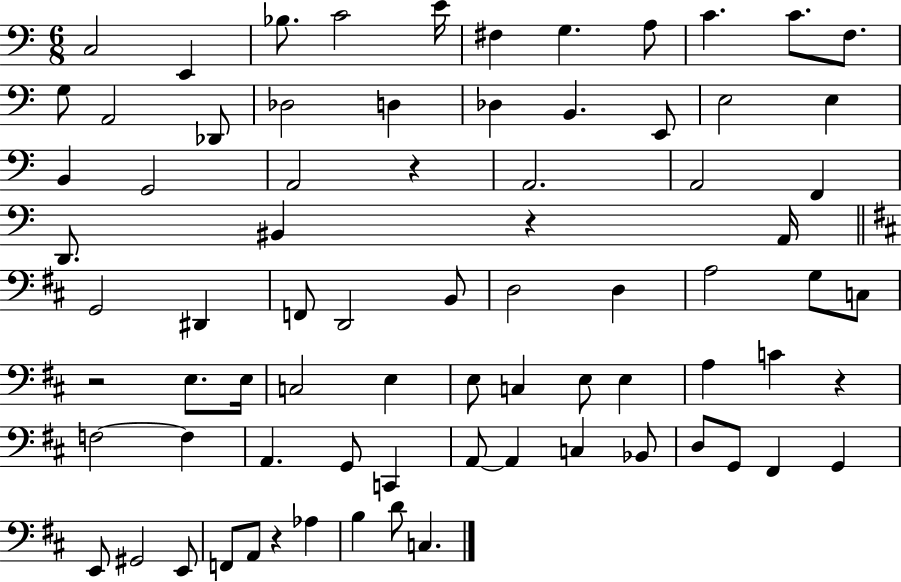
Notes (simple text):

C3/h E2/q Bb3/e. C4/h E4/s F#3/q G3/q. A3/e C4/q. C4/e. F3/e. G3/e A2/h Db2/e Db3/h D3/q Db3/q B2/q. E2/e E3/h E3/q B2/q G2/h A2/h R/q A2/h. A2/h F2/q D2/e. B#2/q R/q A2/s G2/h D#2/q F2/e D2/h B2/e D3/h D3/q A3/h G3/e C3/e R/h E3/e. E3/s C3/h E3/q E3/e C3/q E3/e E3/q A3/q C4/q R/q F3/h F3/q A2/q. G2/e C2/q A2/e A2/q C3/q Bb2/e D3/e G2/e F#2/q G2/q E2/e G#2/h E2/e F2/e A2/e R/q Ab3/q B3/q D4/e C3/q.